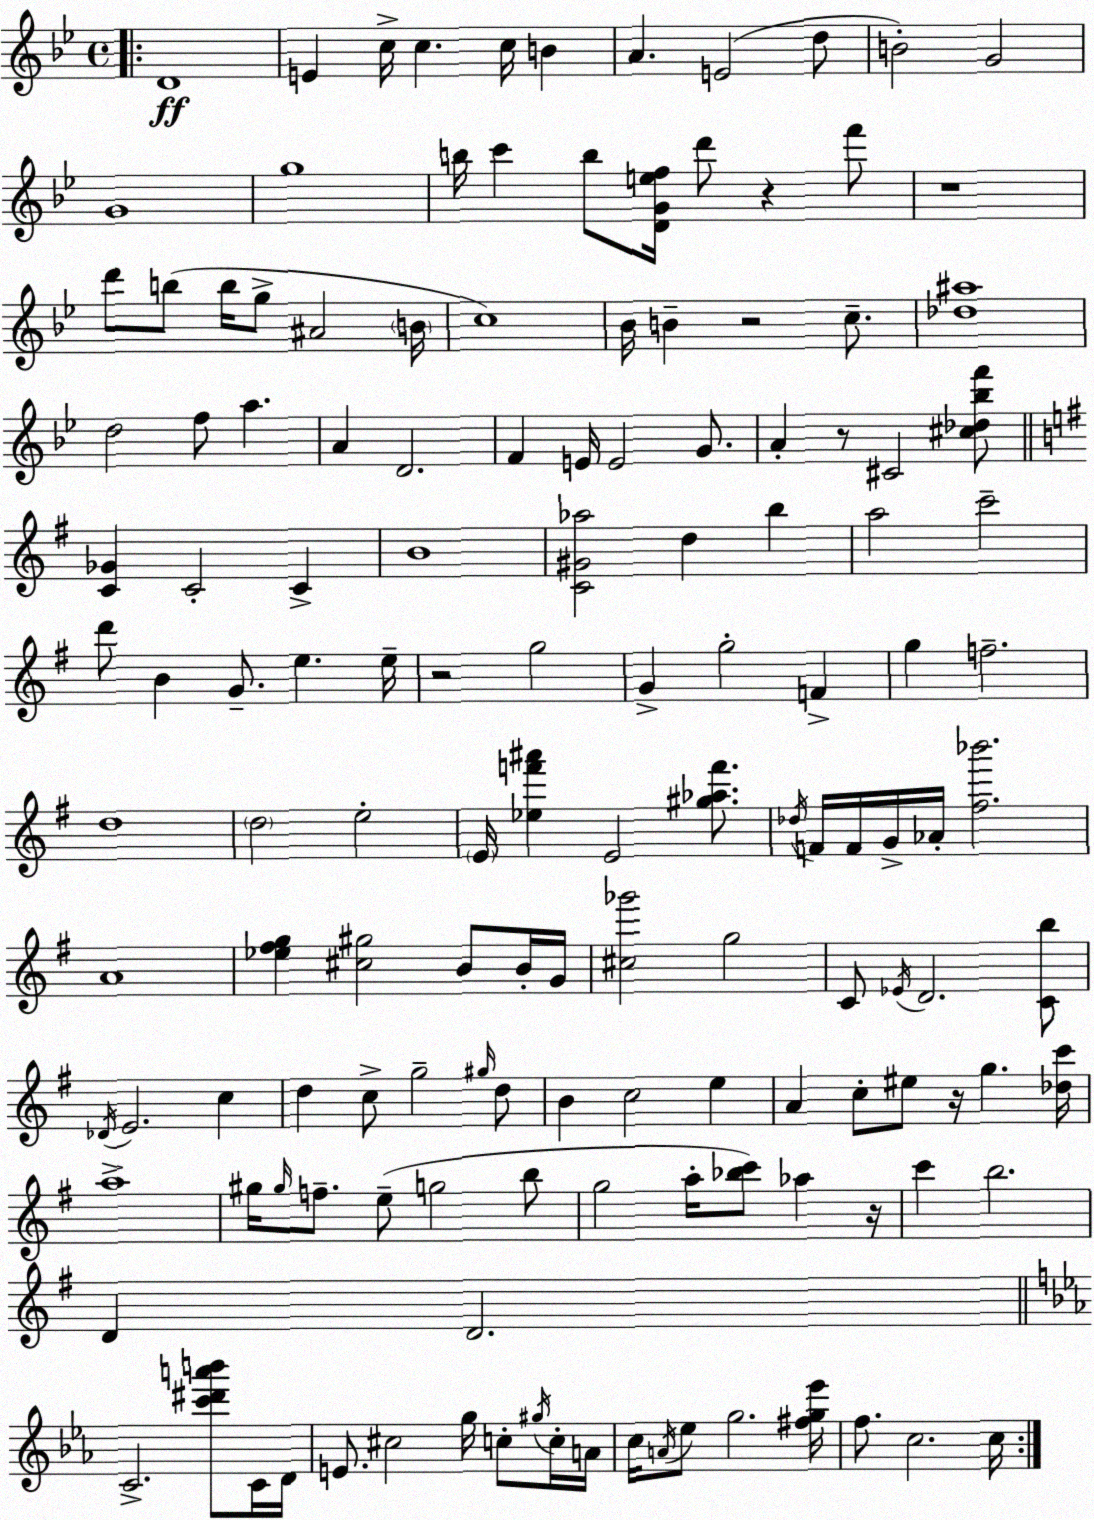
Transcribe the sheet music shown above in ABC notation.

X:1
T:
M:C
L:1/8
K:Bb
|: !ff!D8 | =E2 !accent!c/2 c3 c/2 =B2 | A3 (=E4 d | .=B4) G4 |
G8 | g8 | =b/2 c'2 =b [DG=ef]/2 d' z2 f' | z8 |
d' (=b =b/2 !accent!g ^A4 =B/2 | c8) | B/2 !tenuto!=B2 z4 !tenuto!c3/2 | [_d^a]8 |
d4 f a3 | A2 D6 | F2 =E/2 =E4 G3/2 | .A2 z ^C4 [^c_dbf'] ||
K:G
[C_G]2 .C4 !accent!C2 | B8 | [C^G_a]4 d2 b2 | a4 !tenuto!c'4 |
d' B2 !tenuto!G3/2 e3 !tenuto!e/2 | z4 g4 | !accent!G2 .g4 !accent!=F2 | g2 !tenuto!=f6 |
d8 | d4 .e4 | E/2 [_e=f'^a']2 =E4 [^g_a=f']3/2 | {/_d/2} =F/2 =F/2 !accent!G/2 ._A/2 [^f_b']6 |
A8 | [_efg]2 [^c^g]4 B .B/2 =G/2 | [^c_g']4 =g4 | C {/_E/2} D6 [Cb] |
{/_D/2} E6 c2 | d2 !accent!c !tenuto!g4 {^g/2} d | B2 c4 e2 | A2 .c ^e z/2 g3 [_dc']/2 |
!accent!a8 | ^g/2 {^g/2} !tenuto!=f3/2 (!tenuto!e =g4 b | g4 .a/2 [_bc']) _a2 z/2 | c'2 b6 |
D2 D6 ||
K:Cm
!accent!C6 [c'^d'=a'=b'] C/2 =D/2 | =E3/2 ^c4 g/2 .=c {/^g/2} .=c/2 =A/2 | c/2 {/=A/2} e g6 [^fge']/2 | f3/2 c6 c/2 :|